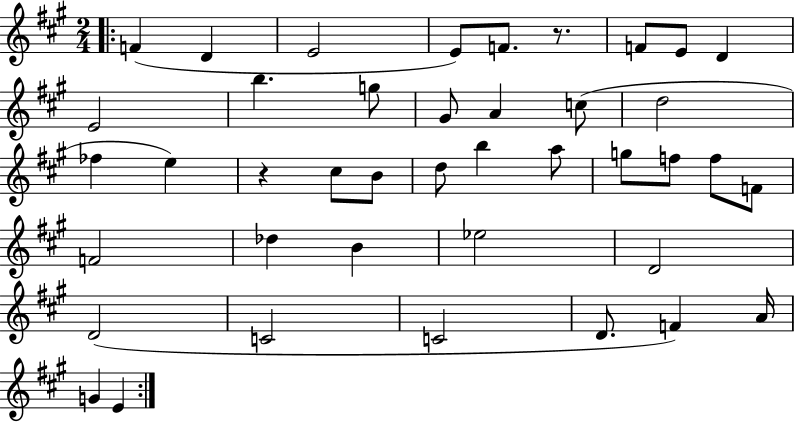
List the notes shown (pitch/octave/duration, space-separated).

F4/q D4/q E4/h E4/e F4/e. R/e. F4/e E4/e D4/q E4/h B5/q. G5/e G#4/e A4/q C5/e D5/h Fb5/q E5/q R/q C#5/e B4/e D5/e B5/q A5/e G5/e F5/e F5/e F4/e F4/h Db5/q B4/q Eb5/h D4/h D4/h C4/h C4/h D4/e. F4/q A4/s G4/q E4/q